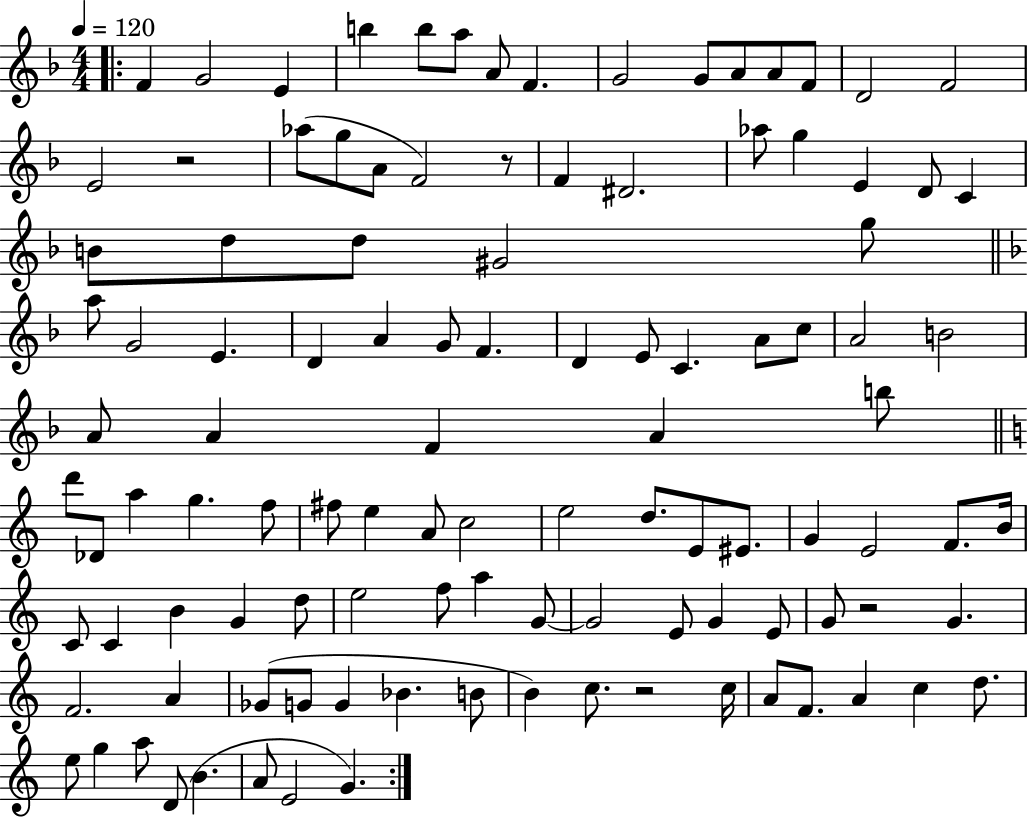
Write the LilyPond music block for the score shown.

{
  \clef treble
  \numericTimeSignature
  \time 4/4
  \key f \major
  \tempo 4 = 120
  \repeat volta 2 { \bar ".|:" f'4 g'2 e'4 | b''4 b''8 a''8 a'8 f'4. | g'2 g'8 a'8 a'8 f'8 | d'2 f'2 | \break e'2 r2 | aes''8( g''8 a'8 f'2) r8 | f'4 dis'2. | aes''8 g''4 e'4 d'8 c'4 | \break b'8 d''8 d''8 gis'2 g''8 | \bar "||" \break \key f \major a''8 g'2 e'4. | d'4 a'4 g'8 f'4. | d'4 e'8 c'4. a'8 c''8 | a'2 b'2 | \break a'8 a'4 f'4 a'4 b''8 | \bar "||" \break \key c \major d'''8 des'8 a''4 g''4. f''8 | fis''8 e''4 a'8 c''2 | e''2 d''8. e'8 eis'8. | g'4 e'2 f'8. b'16 | \break c'8 c'4 b'4 g'4 d''8 | e''2 f''8 a''4 g'8~ | g'2 e'8 g'4 e'8 | g'8 r2 g'4. | \break f'2. a'4 | ges'8( g'8 g'4 bes'4. b'8 | b'4) c''8. r2 c''16 | a'8 f'8. a'4 c''4 d''8. | \break e''8 g''4 a''8 d'8( b'4. | a'8 e'2 g'4.) | }
}